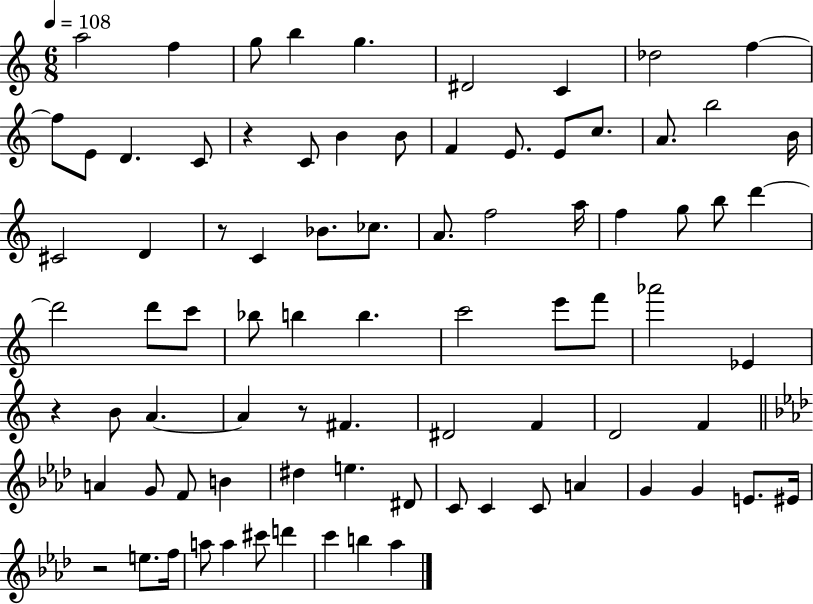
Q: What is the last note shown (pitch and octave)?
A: Ab5